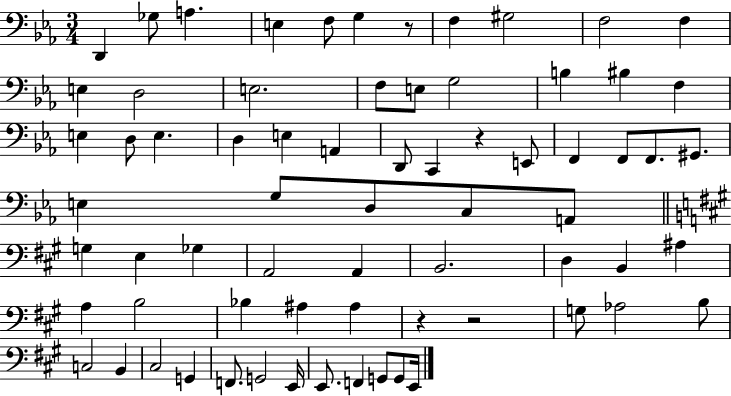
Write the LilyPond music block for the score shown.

{
  \clef bass
  \numericTimeSignature
  \time 3/4
  \key ees \major
  d,4 ges8 a4. | e4 f8 g4 r8 | f4 gis2 | f2 f4 | \break e4 d2 | e2. | f8 e8 g2 | b4 bis4 f4 | \break e4 d8 e4. | d4 e4 a,4 | d,8 c,4 r4 e,8 | f,4 f,8 f,8. gis,8. | \break e4 g8 d8 c8 a,8 | \bar "||" \break \key a \major g4 e4 ges4 | a,2 a,4 | b,2. | d4 b,4 ais4 | \break a4 b2 | bes4 ais4 ais4 | r4 r2 | g8 aes2 b8 | \break c2 b,4 | cis2 g,4 | f,8. g,2 e,16 | e,8. f,4 g,8 g,8 e,16 | \break \bar "|."
}